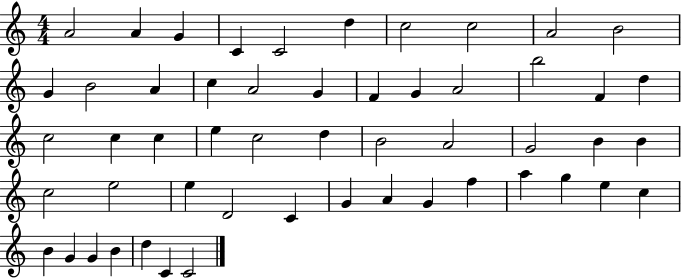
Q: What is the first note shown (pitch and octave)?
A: A4